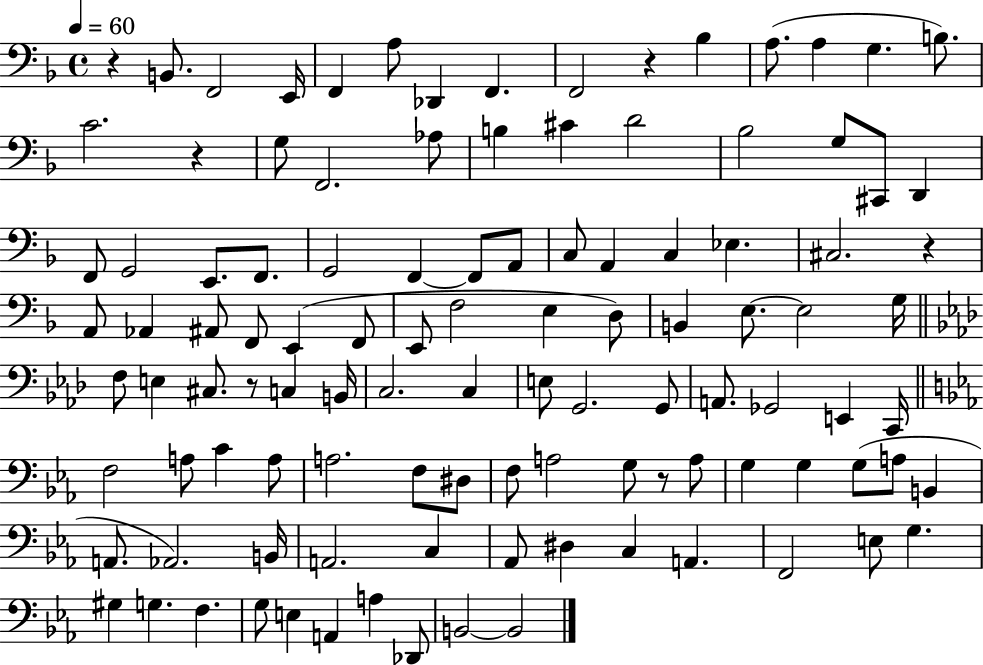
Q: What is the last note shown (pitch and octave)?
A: B2